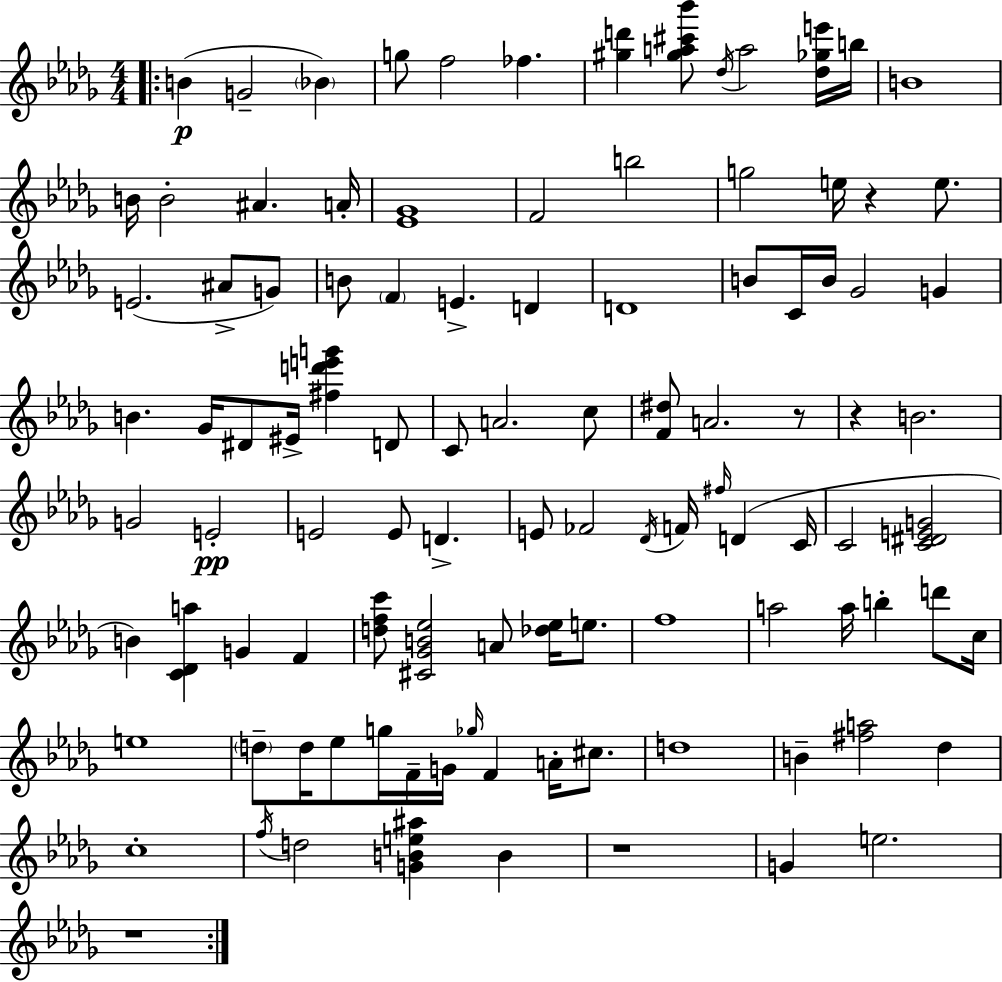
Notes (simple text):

B4/q G4/h Bb4/q G5/e F5/h Fb5/q. [G#5,D6]/q [G#5,A5,C#6,Bb6]/e {Db5/s} A5/h [Db5,Gb5,E6]/s B5/s B4/w B4/s B4/h A#4/q. A4/s [Eb4,Gb4]/w F4/h B5/h G5/h E5/s R/q E5/e. E4/h. A#4/e G4/e B4/e F4/q E4/q. D4/q D4/w B4/e C4/s B4/s Gb4/h G4/q B4/q. Gb4/s D#4/e E#4/s [F#5,D6,E6,G6]/q D4/e C4/e A4/h. C5/e [F4,D#5]/e A4/h. R/e R/q B4/h. G4/h E4/h E4/h E4/e D4/q. E4/e Fb4/h {Db4/s} F4/s {F#5/s} D4/q C4/s C4/h [C4,D#4,E4,G4]/h B4/q [C4,Db4,A5]/q G4/q F4/q [D5,F5,C6]/e [C#4,Gb4,B4,Eb5]/h A4/e [Db5,Eb5]/s E5/e. F5/w A5/h A5/s B5/q D6/e C5/s E5/w D5/e D5/s Eb5/e G5/s F4/s G4/s {Gb5/s} F4/q A4/s C#5/e. D5/w B4/q [F#5,A5]/h Db5/q C5/w {F5/s} D5/h [G4,B4,E5,A#5]/q B4/q R/w G4/q E5/h. R/w